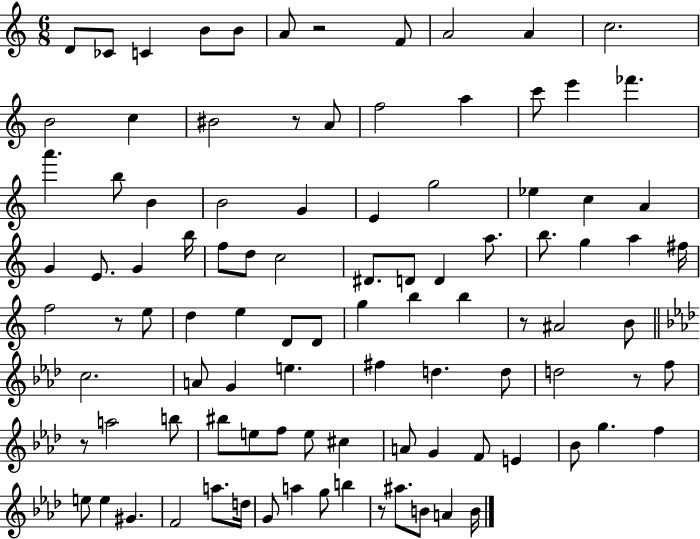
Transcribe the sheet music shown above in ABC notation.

X:1
T:
M:6/8
L:1/8
K:C
D _C =C2 B B | A z4 F | A4 A2 | c6 |
B4 c2 | ^B4 z A | f4 a2 | c' e'2 _f'3 |
a'3 b B2 | B4 G2 | E2 g4 | _e2 c2 A2 |
G2 E3/2 G2 b/2 | f d c4 | ^D3/2 =D =D2 a3/2 | b3/2 g2 a2 ^f/2 |
f4 z e | d2 e2 D D | g2 b2 b2 | z ^A4 B ||
K:Fm
c6 | =A G2 =e3 | ^f2 =d3 =d | =d4 z f |
z =a4 =b | ^b =e f =e ^c2 | =A G2 F =E2 | B g3 f2 |
=e =e2 ^G3 | F4 =a3/2 =d/2 | G =a2 g =b2 | z ^a3/2 =B =A2 =B/2 |]